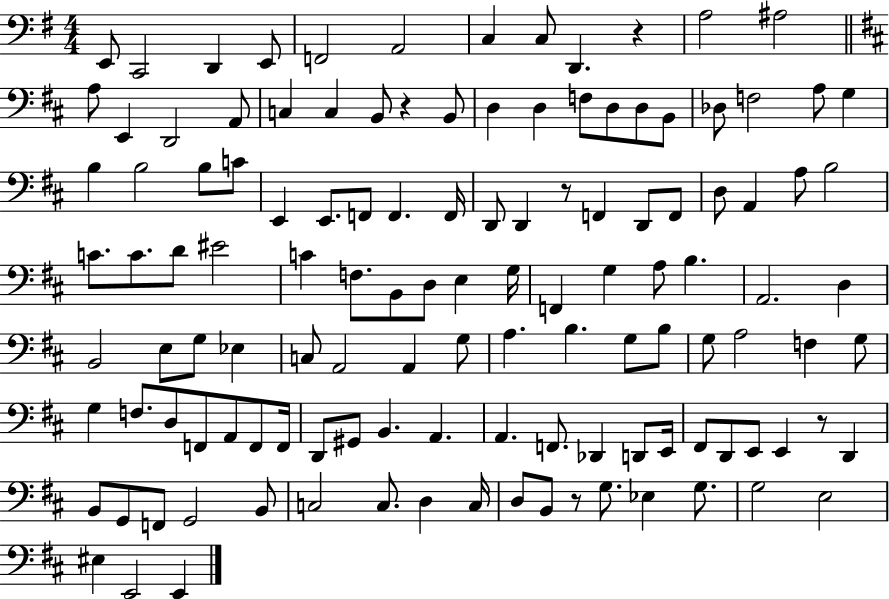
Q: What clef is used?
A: bass